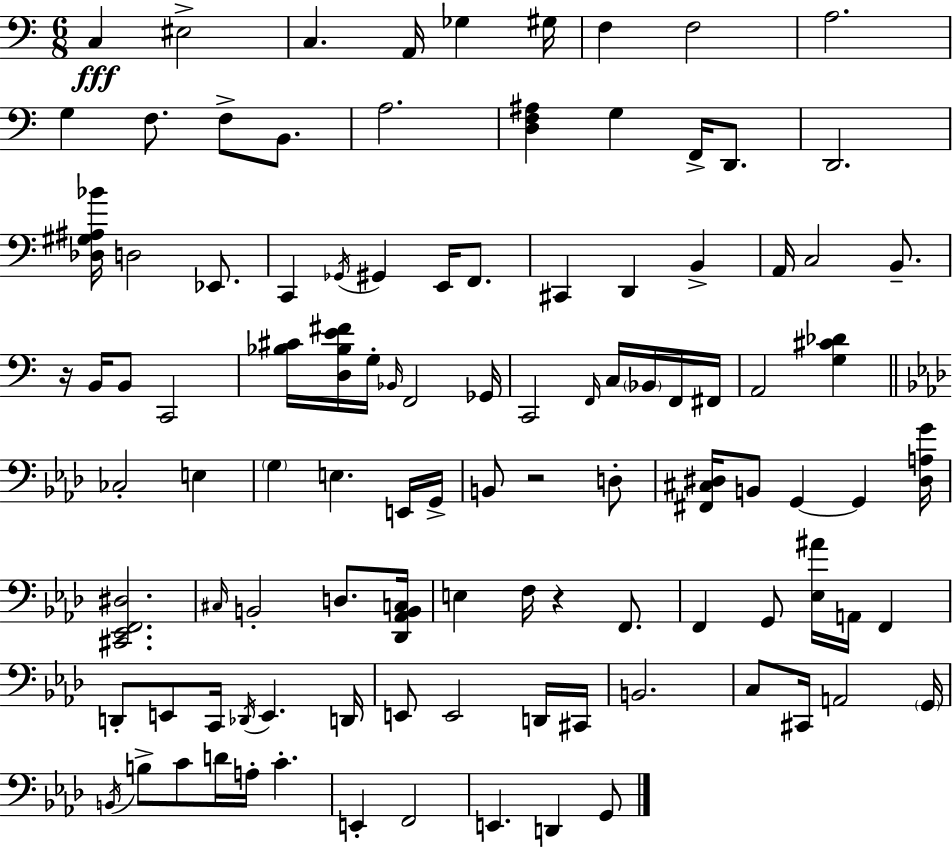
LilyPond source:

{
  \clef bass
  \numericTimeSignature
  \time 6/8
  \key a \minor
  c4\fff eis2-> | c4. a,16 ges4 gis16 | f4 f2 | a2. | \break g4 f8. f8-> b,8. | a2. | <d f ais>4 g4 f,16-> d,8. | d,2. | \break <des gis ais bes'>16 d2 ees,8. | c,4 \acciaccatura { ges,16 } gis,4 e,16 f,8. | cis,4 d,4 b,4-> | a,16 c2 b,8.-- | \break r16 b,16 b,8 c,2 | <bes cis'>16 <d bes e' fis'>16 g16-. \grace { bes,16 } f,2 ges,16 | c,2 \grace { f,16 } c16 \parenthesize bes,16 f,16 fis,16 | a,2 <g cis' des'>4 | \break \bar "||" \break \key f \minor ces2-. e4 | \parenthesize g4 e4. e,16 g,16-> | b,8 r2 d8-. | <fis, cis dis>16 b,8 g,4~ g,4 <dis a g'>16 | \break <cis, ees, f, dis>2. | \grace { cis16 } b,2-. d8. <des, aes, b, c>16 | e4 f16 r4 f,8. | f,4 g,8 <ees ais'>16 a,16 f,4 | \break d,8-. e,8 c,16 \acciaccatura { des,16 } e,4. d,16 | e,8 e,2 d,16 cis,16 | b,2. | c8 cis,16 a,2 \parenthesize g,16 | \break \acciaccatura { b,16 } b8-> c'8 d'16 a16-. c'4.-. | e,4-. f,2 | e,4. d,4 g,8 | \bar "|."
}